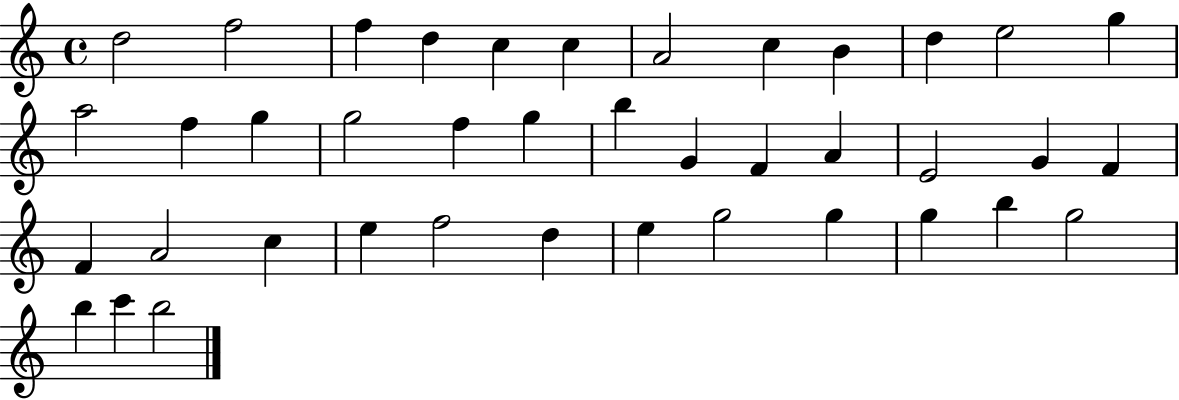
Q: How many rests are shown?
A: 0